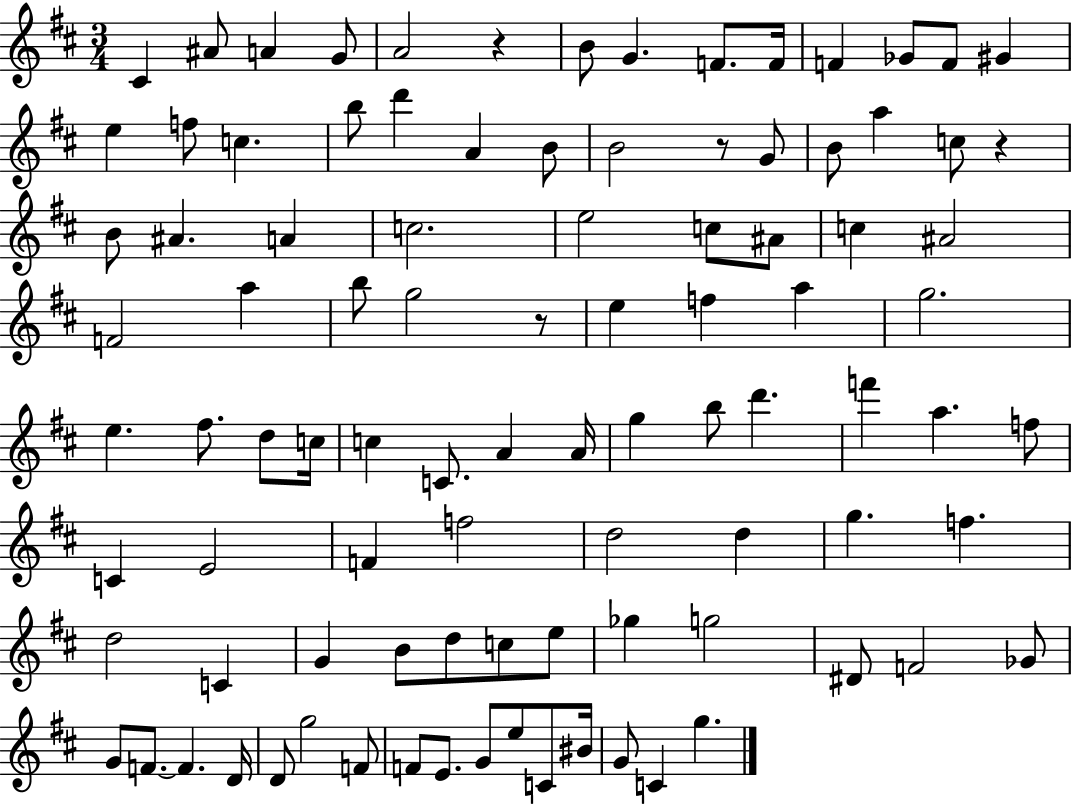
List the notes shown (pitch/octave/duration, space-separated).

C#4/q A#4/e A4/q G4/e A4/h R/q B4/e G4/q. F4/e. F4/s F4/q Gb4/e F4/e G#4/q E5/q F5/e C5/q. B5/e D6/q A4/q B4/e B4/h R/e G4/e B4/e A5/q C5/e R/q B4/e A#4/q. A4/q C5/h. E5/h C5/e A#4/e C5/q A#4/h F4/h A5/q B5/e G5/h R/e E5/q F5/q A5/q G5/h. E5/q. F#5/e. D5/e C5/s C5/q C4/e. A4/q A4/s G5/q B5/e D6/q. F6/q A5/q. F5/e C4/q E4/h F4/q F5/h D5/h D5/q G5/q. F5/q. D5/h C4/q G4/q B4/e D5/e C5/e E5/e Gb5/q G5/h D#4/e F4/h Gb4/e G4/e F4/e. F4/q. D4/s D4/e G5/h F4/e F4/e E4/e. G4/e E5/e C4/e B#4/s G4/e C4/q G5/q.